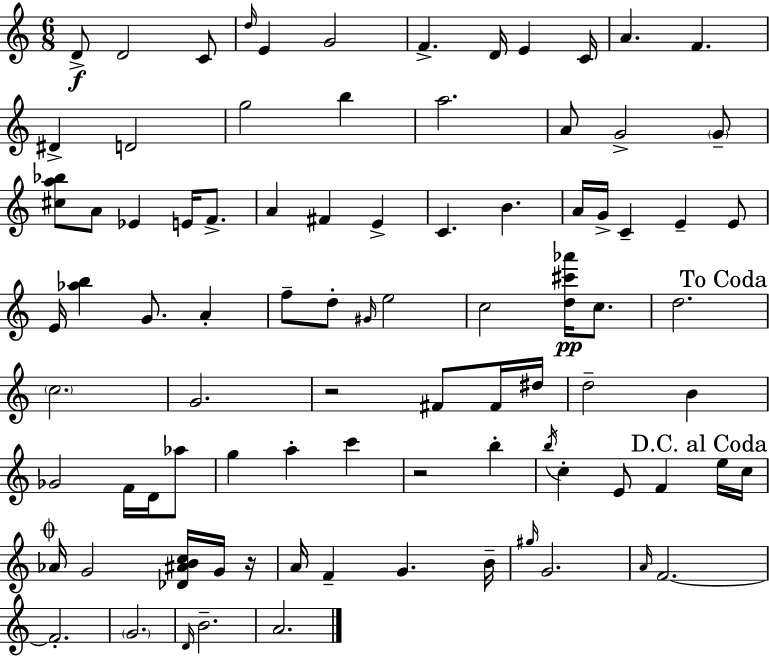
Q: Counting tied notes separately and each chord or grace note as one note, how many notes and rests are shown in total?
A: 88